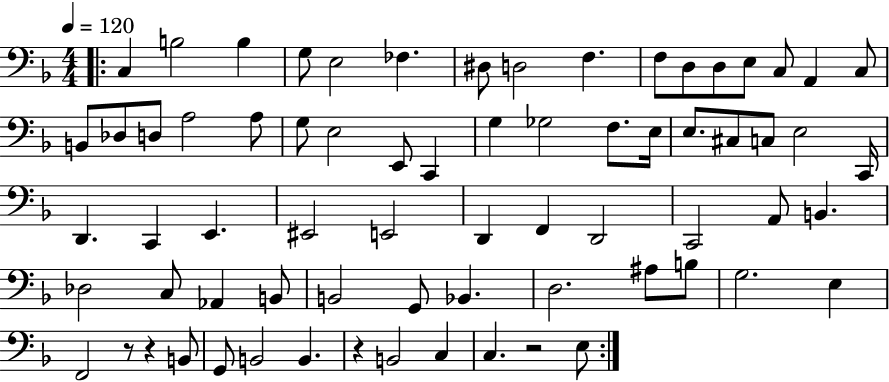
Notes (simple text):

C3/q B3/h B3/q G3/e E3/h Fb3/q. D#3/e D3/h F3/q. F3/e D3/e D3/e E3/e C3/e A2/q C3/e B2/e Db3/e D3/e A3/h A3/e G3/e E3/h E2/e C2/q G3/q Gb3/h F3/e. E3/s E3/e. C#3/e C3/e E3/h C2/s D2/q. C2/q E2/q. E#2/h E2/h D2/q F2/q D2/h C2/h A2/e B2/q. Db3/h C3/e Ab2/q B2/e B2/h G2/e Bb2/q. D3/h. A#3/e B3/e G3/h. E3/q F2/h R/e R/q B2/e G2/e B2/h B2/q. R/q B2/h C3/q C3/q. R/h E3/e